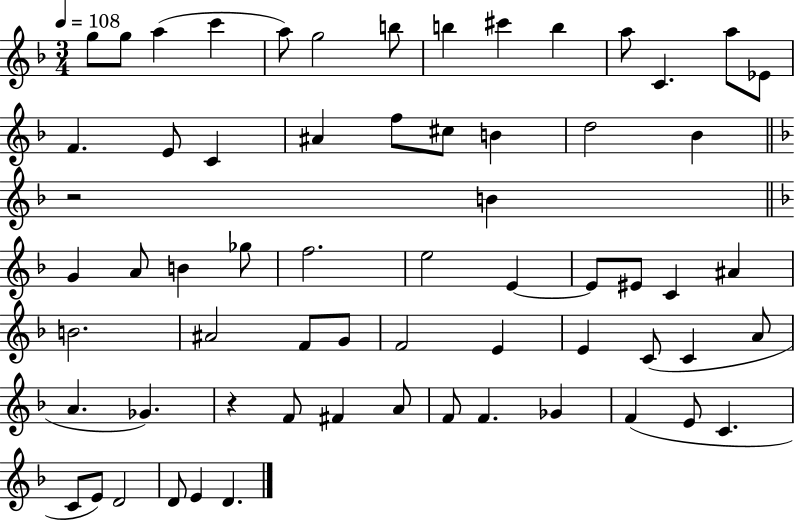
X:1
T:
M:3/4
L:1/8
Q:1/4=108
K:F
g g (a2 c'2 | a) g4 =b | =b2 ^c'2 =b2 | a C3 a _E |
F3 E C2 | ^A2 f ^c =B2 | d4 B2 ||
K:F
z4 =B2 ||
K:F
G2 A =B2 _g | f6 | e4 E2- | E ^E C2 ^A2 |
=B6 | ^A4 F G | F4 E2 | E2 (C C2 A |
A3 _G3) | z2 F ^F2 A | F F3 _G2 | (F2 E C3 |
C E) D4 | D E2 D3 |]